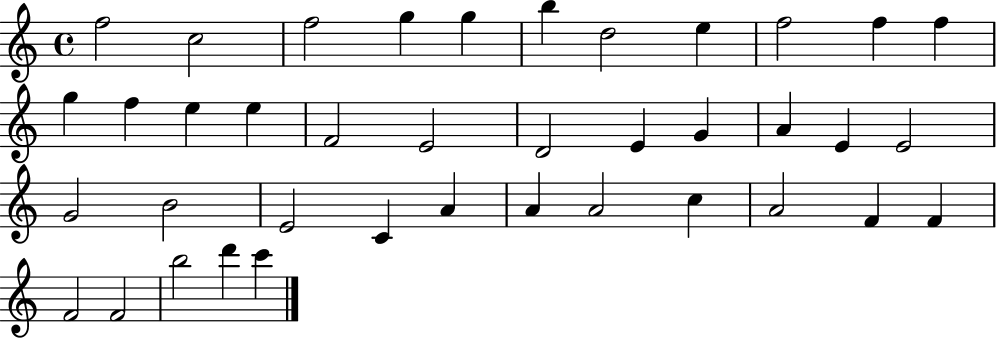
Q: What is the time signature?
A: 4/4